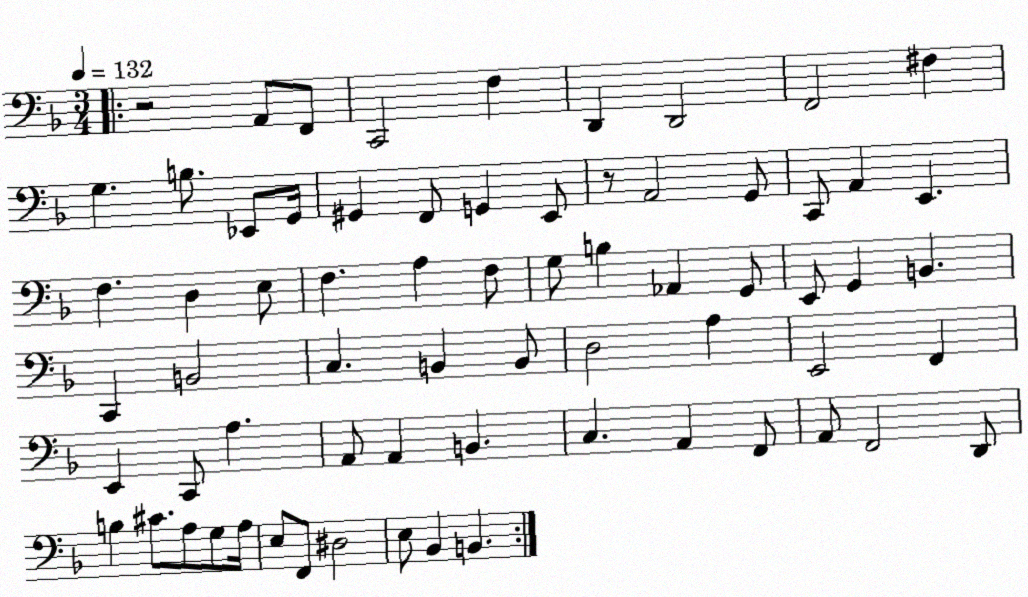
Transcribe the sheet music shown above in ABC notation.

X:1
T:
M:3/4
L:1/8
Q:1/4=132
K:F clef=bass
|: z4 A,, F,, | C,,4 F,2 | D,,2 D,,4 | F,,4 ^F,2 |
G,3 =B,3/2 _E,, G,,/2 | ^G,,2 F,, =G,,2 E,, | z A,,4 G,, | C,, A,,2 E,,3 |
F,3 D,2 E, | F,3 A,2 F, | G, =B,2 _A,,2 G,, | E,, G,,2 =B,,3 |
C,,2 =B,,4 | C,3 =B,,2 =B,, | D,4 A,2 | E,,4 F,,2 |
E,,2 C,, A,3 | A,, A,,2 =B,,3 | C,3 A,,2 F,, | A,, F,,4 D,, |
=B,2 ^C3/2 A, G, A,/2 | E, F,, ^D,4 | E, B,,2 =B,,3 :|